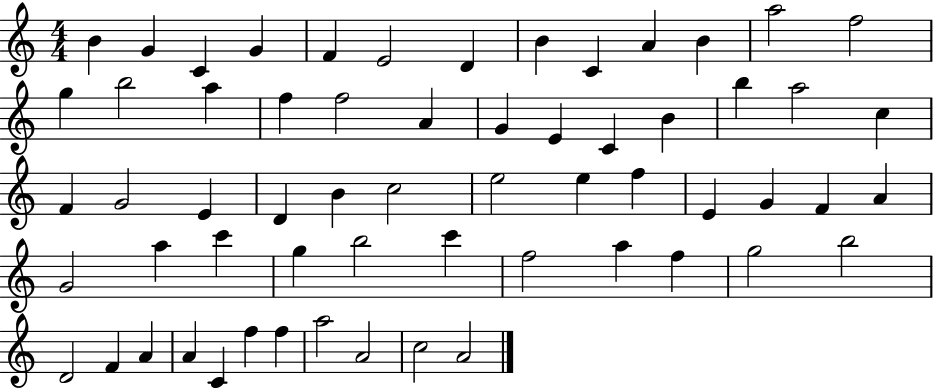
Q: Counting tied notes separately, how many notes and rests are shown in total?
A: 61